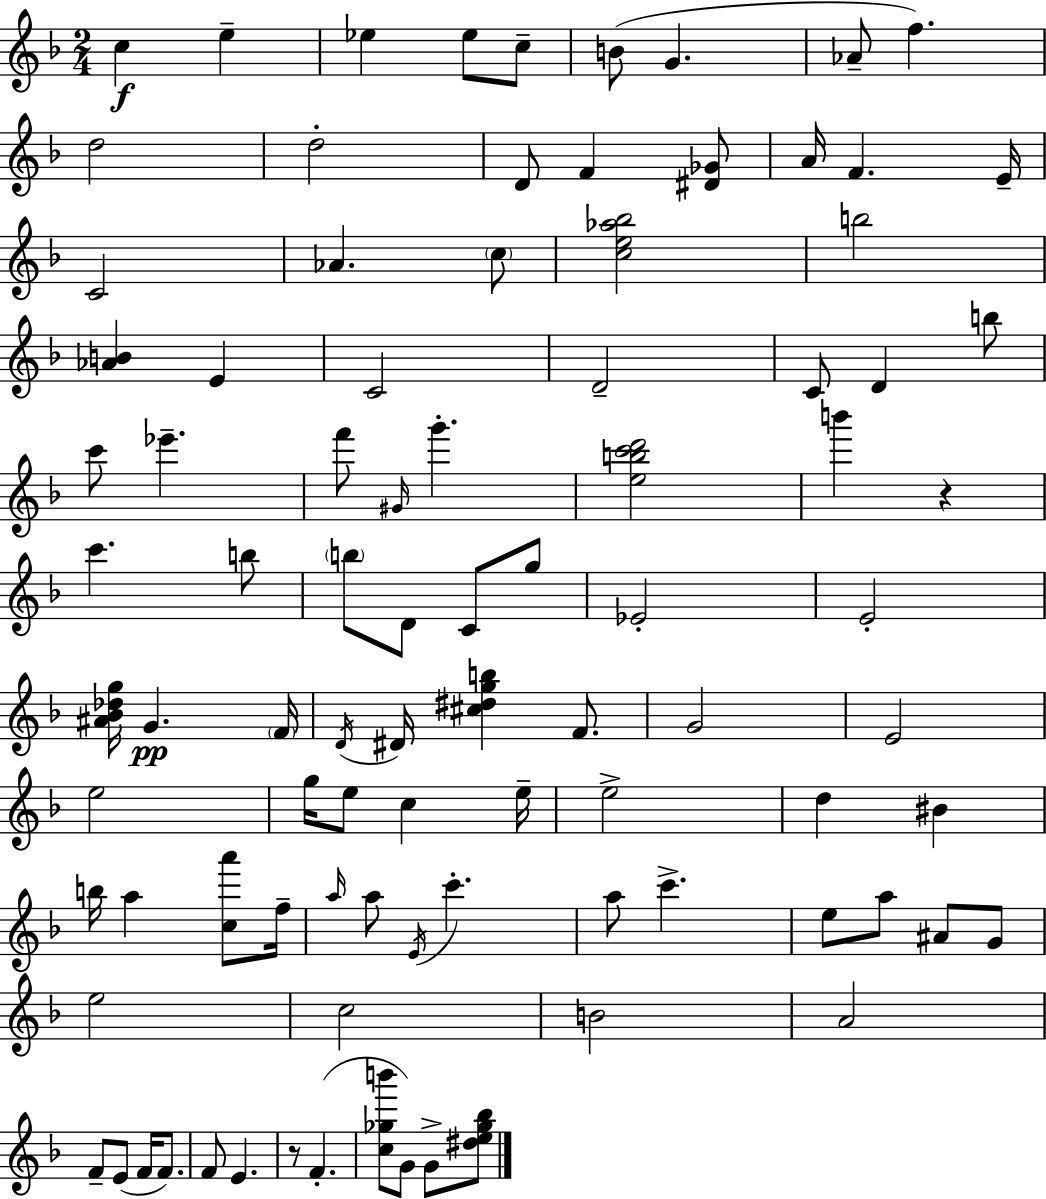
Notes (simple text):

C5/q E5/q Eb5/q Eb5/e C5/e B4/e G4/q. Ab4/e F5/q. D5/h D5/h D4/e F4/q [D#4,Gb4]/e A4/s F4/q. E4/s C4/h Ab4/q. C5/e [C5,E5,Ab5,Bb5]/h B5/h [Ab4,B4]/q E4/q C4/h D4/h C4/e D4/q B5/e C6/e Eb6/q. F6/e {G#4/s} G6/q. [E5,B5,C6,D6]/h B6/q R/q C6/q. B5/e B5/e D4/e C4/e G5/e Eb4/h E4/h [A#4,Bb4,Db5,G5]/s G4/q. F4/s {D4/s} D#4/s [C#5,D#5,G5,B5]/q F4/e. G4/h E4/h E5/h G5/s E5/e C5/q E5/s E5/h D5/q B#4/q B5/s A5/q [C5,A6]/e F5/s {A5/s} A5/e {E4/s} C6/q. A5/e C6/q. E5/e A5/e A#4/e G4/e E5/h C5/h B4/h A4/h F4/e E4/e F4/s F4/e. F4/e E4/q. R/e F4/q. [C5,Gb5,B6]/e G4/e G4/e [D#5,E5,Gb5,Bb5]/e